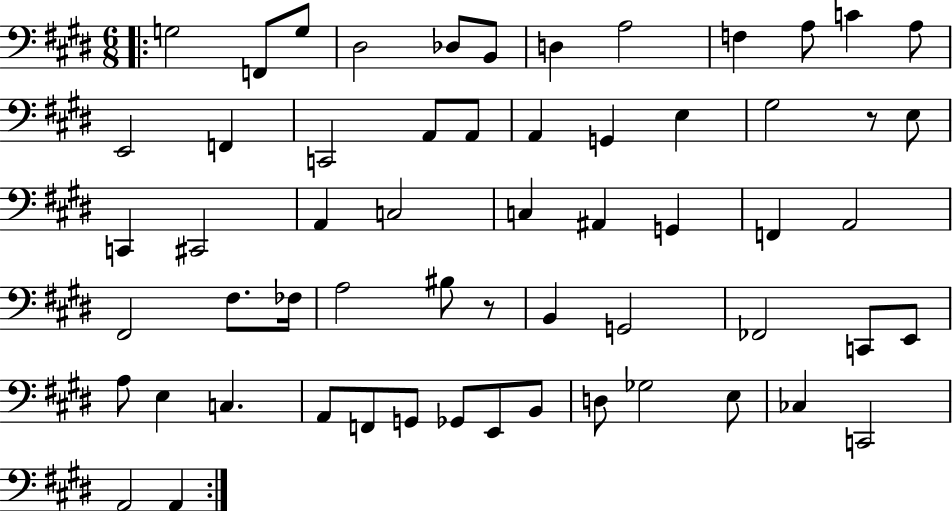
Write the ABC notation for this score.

X:1
T:
M:6/8
L:1/8
K:E clef=bass
|: =G,4 =F,, =G, | D,4 _D, B,, | =D,2 A,4 | =F,2 A, =C2 A, |
E,,4 =F,,2 | =C,,4 A,, A,, | A,,2 =G,,2 E,2 | G,4 z E, |
=C,,2 ^C,,4 | A,,2 =C,4 | =C,2 ^A,,2 =G,,2 | =F,,2 A,,4 |
F,,4 F,3/2 _F,/2 | A,4 ^B, z | B,,2 =G,,4 | _F,,4 =C,, E,, |
A, E,2 =C,3 | A,, =F,, =G,, _G,, E,, B,, | =D, _G,4 E, | _C,2 =C,,4 |
A,,4 A,,2 :|